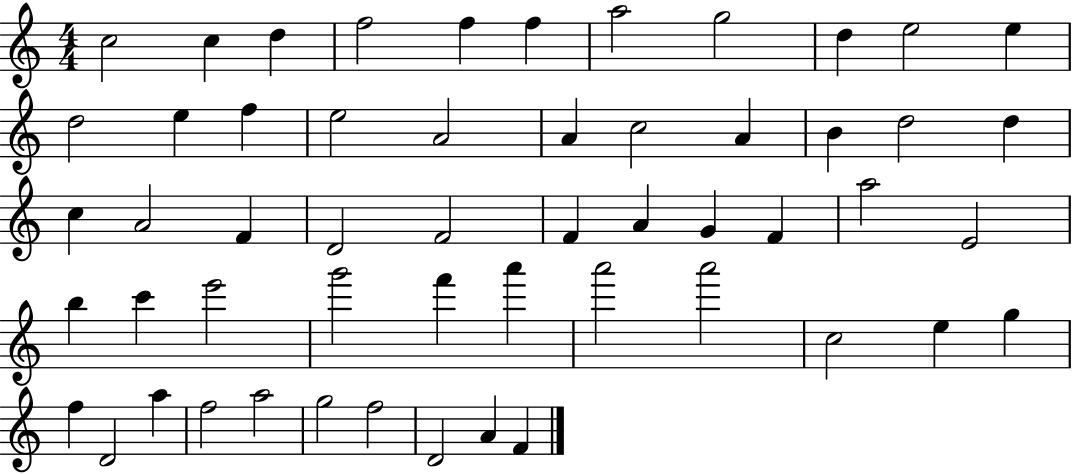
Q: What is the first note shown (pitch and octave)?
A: C5